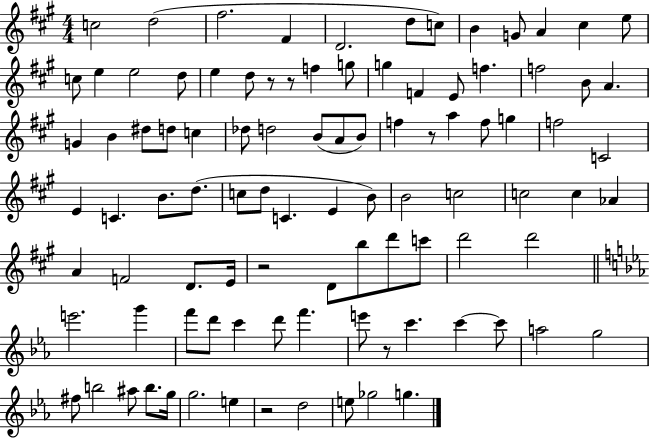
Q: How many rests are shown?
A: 6